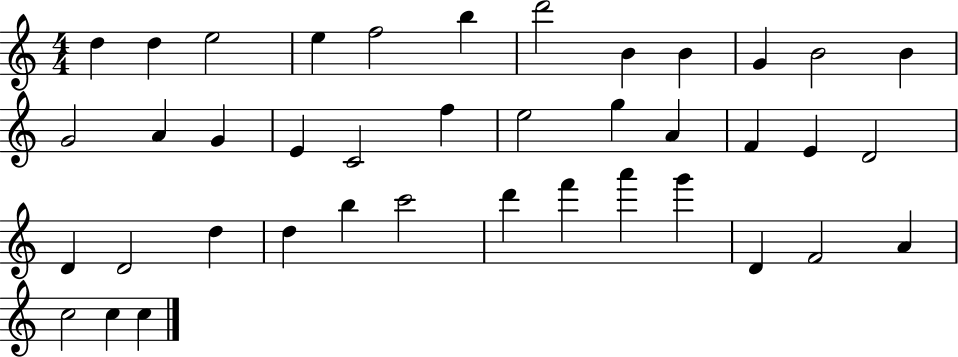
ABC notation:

X:1
T:
M:4/4
L:1/8
K:C
d2 d2 e4 | e2 f4 b2 | d'4 B2 B2 | G2 B4 B2 |
G4 A2 G2 | E2 C4 f2 | e4 g2 A2 | F2 E2 D4 |
D2 D4 d2 | d2 b2 c'4 | d'2 f'2 a'2 g'2 | D2 F4 A2 |
c4 c2 c2 |]